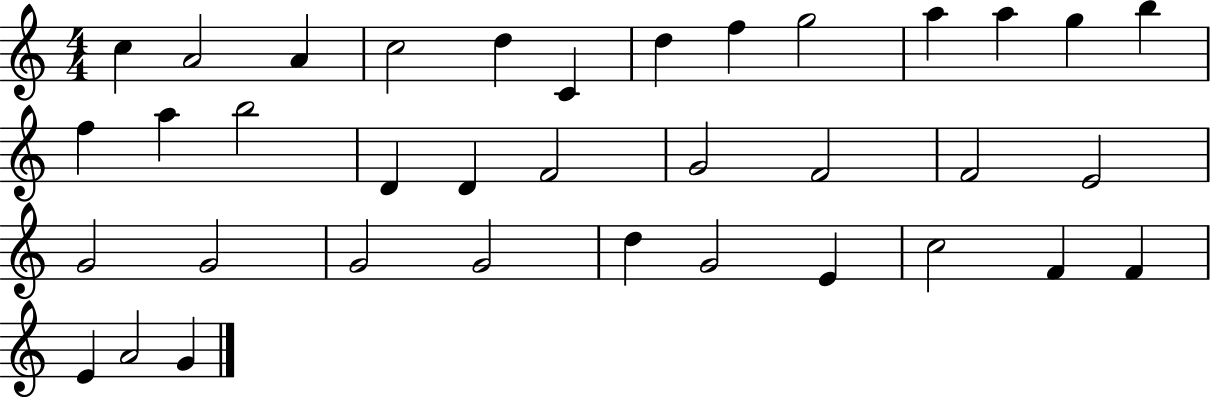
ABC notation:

X:1
T:
M:4/4
L:1/8
K:C
c2 A4 A2 | c4 d2 C2 | d2 f2 g4 | a2 a2 g2 b2 |
f2 a2 b4 | D2 D2 F4 | G4 F4 | F4 E4 |
G4 G4 | G4 G4 | d2 G4 E2 | c4 F2 F2 |
E2 A4 G2 |]